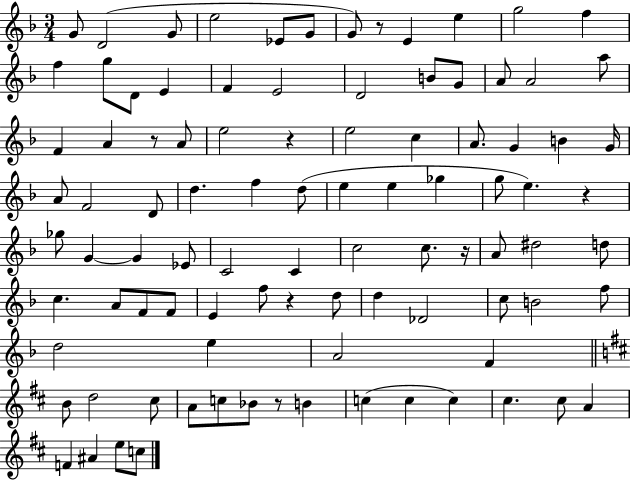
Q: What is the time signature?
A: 3/4